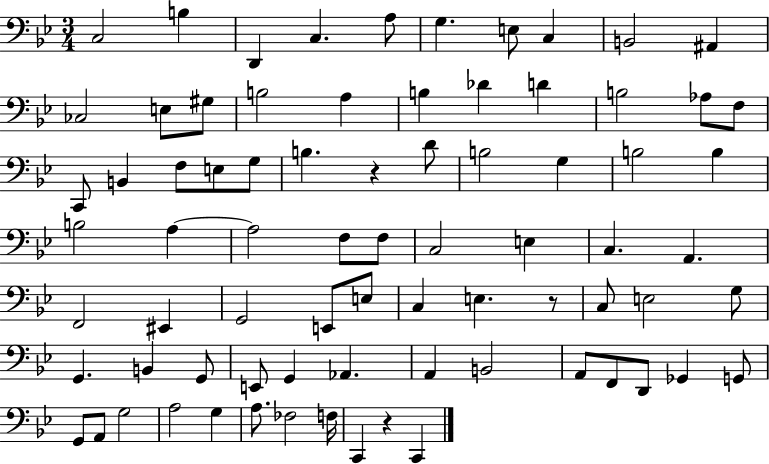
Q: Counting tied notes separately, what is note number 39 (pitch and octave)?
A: E3